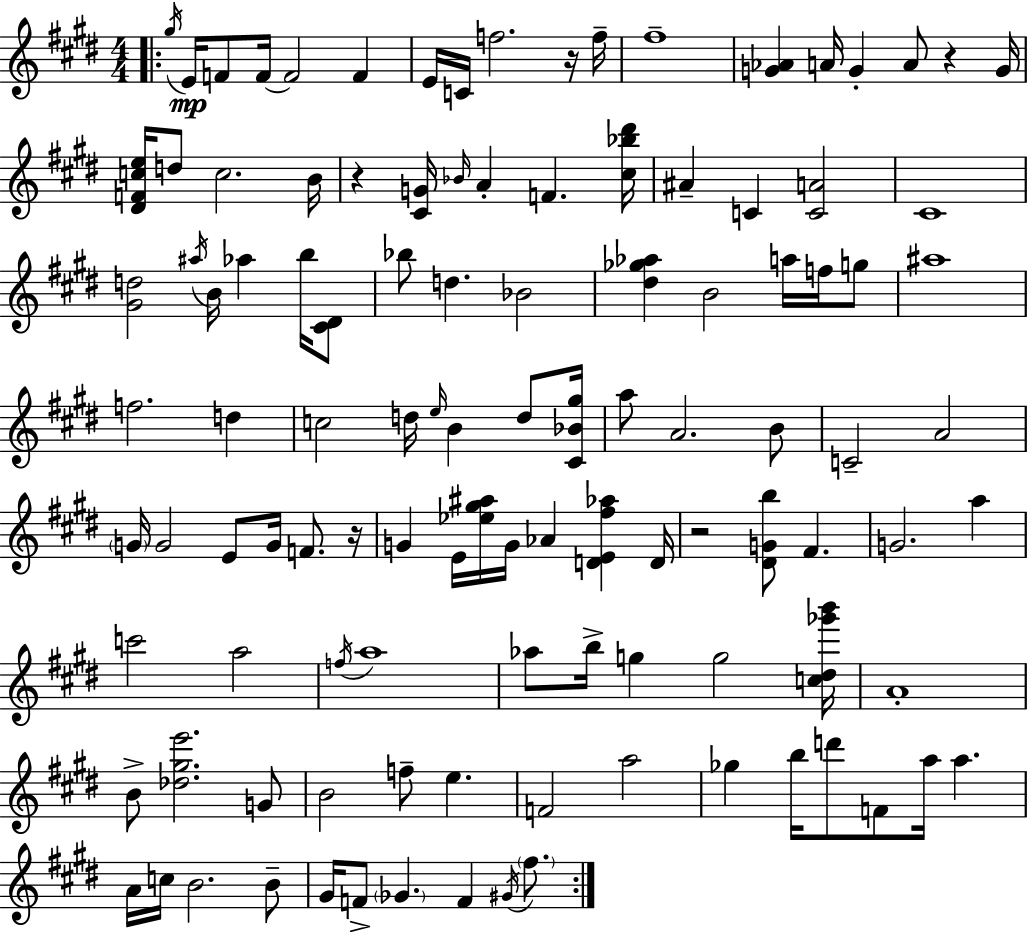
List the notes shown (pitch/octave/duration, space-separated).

{G#5/s} E4/s F4/e F4/s F4/h F4/q E4/s C4/s F5/h. R/s F5/s F#5/w [G4,Ab4]/q A4/s G4/q A4/e R/q G4/s [D#4,F4,C5,E5]/s D5/e C5/h. B4/s R/q [C#4,G4]/s {Bb4/s} A4/q F4/q. [C#5,Bb5,D#6]/s A#4/q C4/q [C4,A4]/h C#4/w [G#4,D5]/h {A#5/s} B4/s Ab5/q B5/s [C#4,D#4]/e Bb5/e D5/q. Bb4/h [D#5,Gb5,Ab5]/q B4/h A5/s F5/s G5/e A#5/w F5/h. D5/q C5/h D5/s {E5/s} B4/q D5/e [C#4,Bb4,G#5]/s A5/e A4/h. B4/e C4/h A4/h G4/s G4/h E4/e G4/s F4/e. R/s G4/q E4/s [Eb5,G#5,A#5]/s G4/s Ab4/q [D4,E4,F#5,Ab5]/q D4/s R/h [D#4,G4,B5]/e F#4/q. G4/h. A5/q C6/h A5/h {F5/s} A5/w Ab5/e B5/s G5/q G5/h [C5,D#5,Gb6,B6]/s A4/w B4/e [Db5,G#5,E6]/h. G4/e B4/h F5/e E5/q. F4/h A5/h Gb5/q B5/s D6/e F4/e A5/s A5/q. A4/s C5/s B4/h. B4/e G#4/s F4/e Gb4/q. F4/q {G#4/s} F#5/e.